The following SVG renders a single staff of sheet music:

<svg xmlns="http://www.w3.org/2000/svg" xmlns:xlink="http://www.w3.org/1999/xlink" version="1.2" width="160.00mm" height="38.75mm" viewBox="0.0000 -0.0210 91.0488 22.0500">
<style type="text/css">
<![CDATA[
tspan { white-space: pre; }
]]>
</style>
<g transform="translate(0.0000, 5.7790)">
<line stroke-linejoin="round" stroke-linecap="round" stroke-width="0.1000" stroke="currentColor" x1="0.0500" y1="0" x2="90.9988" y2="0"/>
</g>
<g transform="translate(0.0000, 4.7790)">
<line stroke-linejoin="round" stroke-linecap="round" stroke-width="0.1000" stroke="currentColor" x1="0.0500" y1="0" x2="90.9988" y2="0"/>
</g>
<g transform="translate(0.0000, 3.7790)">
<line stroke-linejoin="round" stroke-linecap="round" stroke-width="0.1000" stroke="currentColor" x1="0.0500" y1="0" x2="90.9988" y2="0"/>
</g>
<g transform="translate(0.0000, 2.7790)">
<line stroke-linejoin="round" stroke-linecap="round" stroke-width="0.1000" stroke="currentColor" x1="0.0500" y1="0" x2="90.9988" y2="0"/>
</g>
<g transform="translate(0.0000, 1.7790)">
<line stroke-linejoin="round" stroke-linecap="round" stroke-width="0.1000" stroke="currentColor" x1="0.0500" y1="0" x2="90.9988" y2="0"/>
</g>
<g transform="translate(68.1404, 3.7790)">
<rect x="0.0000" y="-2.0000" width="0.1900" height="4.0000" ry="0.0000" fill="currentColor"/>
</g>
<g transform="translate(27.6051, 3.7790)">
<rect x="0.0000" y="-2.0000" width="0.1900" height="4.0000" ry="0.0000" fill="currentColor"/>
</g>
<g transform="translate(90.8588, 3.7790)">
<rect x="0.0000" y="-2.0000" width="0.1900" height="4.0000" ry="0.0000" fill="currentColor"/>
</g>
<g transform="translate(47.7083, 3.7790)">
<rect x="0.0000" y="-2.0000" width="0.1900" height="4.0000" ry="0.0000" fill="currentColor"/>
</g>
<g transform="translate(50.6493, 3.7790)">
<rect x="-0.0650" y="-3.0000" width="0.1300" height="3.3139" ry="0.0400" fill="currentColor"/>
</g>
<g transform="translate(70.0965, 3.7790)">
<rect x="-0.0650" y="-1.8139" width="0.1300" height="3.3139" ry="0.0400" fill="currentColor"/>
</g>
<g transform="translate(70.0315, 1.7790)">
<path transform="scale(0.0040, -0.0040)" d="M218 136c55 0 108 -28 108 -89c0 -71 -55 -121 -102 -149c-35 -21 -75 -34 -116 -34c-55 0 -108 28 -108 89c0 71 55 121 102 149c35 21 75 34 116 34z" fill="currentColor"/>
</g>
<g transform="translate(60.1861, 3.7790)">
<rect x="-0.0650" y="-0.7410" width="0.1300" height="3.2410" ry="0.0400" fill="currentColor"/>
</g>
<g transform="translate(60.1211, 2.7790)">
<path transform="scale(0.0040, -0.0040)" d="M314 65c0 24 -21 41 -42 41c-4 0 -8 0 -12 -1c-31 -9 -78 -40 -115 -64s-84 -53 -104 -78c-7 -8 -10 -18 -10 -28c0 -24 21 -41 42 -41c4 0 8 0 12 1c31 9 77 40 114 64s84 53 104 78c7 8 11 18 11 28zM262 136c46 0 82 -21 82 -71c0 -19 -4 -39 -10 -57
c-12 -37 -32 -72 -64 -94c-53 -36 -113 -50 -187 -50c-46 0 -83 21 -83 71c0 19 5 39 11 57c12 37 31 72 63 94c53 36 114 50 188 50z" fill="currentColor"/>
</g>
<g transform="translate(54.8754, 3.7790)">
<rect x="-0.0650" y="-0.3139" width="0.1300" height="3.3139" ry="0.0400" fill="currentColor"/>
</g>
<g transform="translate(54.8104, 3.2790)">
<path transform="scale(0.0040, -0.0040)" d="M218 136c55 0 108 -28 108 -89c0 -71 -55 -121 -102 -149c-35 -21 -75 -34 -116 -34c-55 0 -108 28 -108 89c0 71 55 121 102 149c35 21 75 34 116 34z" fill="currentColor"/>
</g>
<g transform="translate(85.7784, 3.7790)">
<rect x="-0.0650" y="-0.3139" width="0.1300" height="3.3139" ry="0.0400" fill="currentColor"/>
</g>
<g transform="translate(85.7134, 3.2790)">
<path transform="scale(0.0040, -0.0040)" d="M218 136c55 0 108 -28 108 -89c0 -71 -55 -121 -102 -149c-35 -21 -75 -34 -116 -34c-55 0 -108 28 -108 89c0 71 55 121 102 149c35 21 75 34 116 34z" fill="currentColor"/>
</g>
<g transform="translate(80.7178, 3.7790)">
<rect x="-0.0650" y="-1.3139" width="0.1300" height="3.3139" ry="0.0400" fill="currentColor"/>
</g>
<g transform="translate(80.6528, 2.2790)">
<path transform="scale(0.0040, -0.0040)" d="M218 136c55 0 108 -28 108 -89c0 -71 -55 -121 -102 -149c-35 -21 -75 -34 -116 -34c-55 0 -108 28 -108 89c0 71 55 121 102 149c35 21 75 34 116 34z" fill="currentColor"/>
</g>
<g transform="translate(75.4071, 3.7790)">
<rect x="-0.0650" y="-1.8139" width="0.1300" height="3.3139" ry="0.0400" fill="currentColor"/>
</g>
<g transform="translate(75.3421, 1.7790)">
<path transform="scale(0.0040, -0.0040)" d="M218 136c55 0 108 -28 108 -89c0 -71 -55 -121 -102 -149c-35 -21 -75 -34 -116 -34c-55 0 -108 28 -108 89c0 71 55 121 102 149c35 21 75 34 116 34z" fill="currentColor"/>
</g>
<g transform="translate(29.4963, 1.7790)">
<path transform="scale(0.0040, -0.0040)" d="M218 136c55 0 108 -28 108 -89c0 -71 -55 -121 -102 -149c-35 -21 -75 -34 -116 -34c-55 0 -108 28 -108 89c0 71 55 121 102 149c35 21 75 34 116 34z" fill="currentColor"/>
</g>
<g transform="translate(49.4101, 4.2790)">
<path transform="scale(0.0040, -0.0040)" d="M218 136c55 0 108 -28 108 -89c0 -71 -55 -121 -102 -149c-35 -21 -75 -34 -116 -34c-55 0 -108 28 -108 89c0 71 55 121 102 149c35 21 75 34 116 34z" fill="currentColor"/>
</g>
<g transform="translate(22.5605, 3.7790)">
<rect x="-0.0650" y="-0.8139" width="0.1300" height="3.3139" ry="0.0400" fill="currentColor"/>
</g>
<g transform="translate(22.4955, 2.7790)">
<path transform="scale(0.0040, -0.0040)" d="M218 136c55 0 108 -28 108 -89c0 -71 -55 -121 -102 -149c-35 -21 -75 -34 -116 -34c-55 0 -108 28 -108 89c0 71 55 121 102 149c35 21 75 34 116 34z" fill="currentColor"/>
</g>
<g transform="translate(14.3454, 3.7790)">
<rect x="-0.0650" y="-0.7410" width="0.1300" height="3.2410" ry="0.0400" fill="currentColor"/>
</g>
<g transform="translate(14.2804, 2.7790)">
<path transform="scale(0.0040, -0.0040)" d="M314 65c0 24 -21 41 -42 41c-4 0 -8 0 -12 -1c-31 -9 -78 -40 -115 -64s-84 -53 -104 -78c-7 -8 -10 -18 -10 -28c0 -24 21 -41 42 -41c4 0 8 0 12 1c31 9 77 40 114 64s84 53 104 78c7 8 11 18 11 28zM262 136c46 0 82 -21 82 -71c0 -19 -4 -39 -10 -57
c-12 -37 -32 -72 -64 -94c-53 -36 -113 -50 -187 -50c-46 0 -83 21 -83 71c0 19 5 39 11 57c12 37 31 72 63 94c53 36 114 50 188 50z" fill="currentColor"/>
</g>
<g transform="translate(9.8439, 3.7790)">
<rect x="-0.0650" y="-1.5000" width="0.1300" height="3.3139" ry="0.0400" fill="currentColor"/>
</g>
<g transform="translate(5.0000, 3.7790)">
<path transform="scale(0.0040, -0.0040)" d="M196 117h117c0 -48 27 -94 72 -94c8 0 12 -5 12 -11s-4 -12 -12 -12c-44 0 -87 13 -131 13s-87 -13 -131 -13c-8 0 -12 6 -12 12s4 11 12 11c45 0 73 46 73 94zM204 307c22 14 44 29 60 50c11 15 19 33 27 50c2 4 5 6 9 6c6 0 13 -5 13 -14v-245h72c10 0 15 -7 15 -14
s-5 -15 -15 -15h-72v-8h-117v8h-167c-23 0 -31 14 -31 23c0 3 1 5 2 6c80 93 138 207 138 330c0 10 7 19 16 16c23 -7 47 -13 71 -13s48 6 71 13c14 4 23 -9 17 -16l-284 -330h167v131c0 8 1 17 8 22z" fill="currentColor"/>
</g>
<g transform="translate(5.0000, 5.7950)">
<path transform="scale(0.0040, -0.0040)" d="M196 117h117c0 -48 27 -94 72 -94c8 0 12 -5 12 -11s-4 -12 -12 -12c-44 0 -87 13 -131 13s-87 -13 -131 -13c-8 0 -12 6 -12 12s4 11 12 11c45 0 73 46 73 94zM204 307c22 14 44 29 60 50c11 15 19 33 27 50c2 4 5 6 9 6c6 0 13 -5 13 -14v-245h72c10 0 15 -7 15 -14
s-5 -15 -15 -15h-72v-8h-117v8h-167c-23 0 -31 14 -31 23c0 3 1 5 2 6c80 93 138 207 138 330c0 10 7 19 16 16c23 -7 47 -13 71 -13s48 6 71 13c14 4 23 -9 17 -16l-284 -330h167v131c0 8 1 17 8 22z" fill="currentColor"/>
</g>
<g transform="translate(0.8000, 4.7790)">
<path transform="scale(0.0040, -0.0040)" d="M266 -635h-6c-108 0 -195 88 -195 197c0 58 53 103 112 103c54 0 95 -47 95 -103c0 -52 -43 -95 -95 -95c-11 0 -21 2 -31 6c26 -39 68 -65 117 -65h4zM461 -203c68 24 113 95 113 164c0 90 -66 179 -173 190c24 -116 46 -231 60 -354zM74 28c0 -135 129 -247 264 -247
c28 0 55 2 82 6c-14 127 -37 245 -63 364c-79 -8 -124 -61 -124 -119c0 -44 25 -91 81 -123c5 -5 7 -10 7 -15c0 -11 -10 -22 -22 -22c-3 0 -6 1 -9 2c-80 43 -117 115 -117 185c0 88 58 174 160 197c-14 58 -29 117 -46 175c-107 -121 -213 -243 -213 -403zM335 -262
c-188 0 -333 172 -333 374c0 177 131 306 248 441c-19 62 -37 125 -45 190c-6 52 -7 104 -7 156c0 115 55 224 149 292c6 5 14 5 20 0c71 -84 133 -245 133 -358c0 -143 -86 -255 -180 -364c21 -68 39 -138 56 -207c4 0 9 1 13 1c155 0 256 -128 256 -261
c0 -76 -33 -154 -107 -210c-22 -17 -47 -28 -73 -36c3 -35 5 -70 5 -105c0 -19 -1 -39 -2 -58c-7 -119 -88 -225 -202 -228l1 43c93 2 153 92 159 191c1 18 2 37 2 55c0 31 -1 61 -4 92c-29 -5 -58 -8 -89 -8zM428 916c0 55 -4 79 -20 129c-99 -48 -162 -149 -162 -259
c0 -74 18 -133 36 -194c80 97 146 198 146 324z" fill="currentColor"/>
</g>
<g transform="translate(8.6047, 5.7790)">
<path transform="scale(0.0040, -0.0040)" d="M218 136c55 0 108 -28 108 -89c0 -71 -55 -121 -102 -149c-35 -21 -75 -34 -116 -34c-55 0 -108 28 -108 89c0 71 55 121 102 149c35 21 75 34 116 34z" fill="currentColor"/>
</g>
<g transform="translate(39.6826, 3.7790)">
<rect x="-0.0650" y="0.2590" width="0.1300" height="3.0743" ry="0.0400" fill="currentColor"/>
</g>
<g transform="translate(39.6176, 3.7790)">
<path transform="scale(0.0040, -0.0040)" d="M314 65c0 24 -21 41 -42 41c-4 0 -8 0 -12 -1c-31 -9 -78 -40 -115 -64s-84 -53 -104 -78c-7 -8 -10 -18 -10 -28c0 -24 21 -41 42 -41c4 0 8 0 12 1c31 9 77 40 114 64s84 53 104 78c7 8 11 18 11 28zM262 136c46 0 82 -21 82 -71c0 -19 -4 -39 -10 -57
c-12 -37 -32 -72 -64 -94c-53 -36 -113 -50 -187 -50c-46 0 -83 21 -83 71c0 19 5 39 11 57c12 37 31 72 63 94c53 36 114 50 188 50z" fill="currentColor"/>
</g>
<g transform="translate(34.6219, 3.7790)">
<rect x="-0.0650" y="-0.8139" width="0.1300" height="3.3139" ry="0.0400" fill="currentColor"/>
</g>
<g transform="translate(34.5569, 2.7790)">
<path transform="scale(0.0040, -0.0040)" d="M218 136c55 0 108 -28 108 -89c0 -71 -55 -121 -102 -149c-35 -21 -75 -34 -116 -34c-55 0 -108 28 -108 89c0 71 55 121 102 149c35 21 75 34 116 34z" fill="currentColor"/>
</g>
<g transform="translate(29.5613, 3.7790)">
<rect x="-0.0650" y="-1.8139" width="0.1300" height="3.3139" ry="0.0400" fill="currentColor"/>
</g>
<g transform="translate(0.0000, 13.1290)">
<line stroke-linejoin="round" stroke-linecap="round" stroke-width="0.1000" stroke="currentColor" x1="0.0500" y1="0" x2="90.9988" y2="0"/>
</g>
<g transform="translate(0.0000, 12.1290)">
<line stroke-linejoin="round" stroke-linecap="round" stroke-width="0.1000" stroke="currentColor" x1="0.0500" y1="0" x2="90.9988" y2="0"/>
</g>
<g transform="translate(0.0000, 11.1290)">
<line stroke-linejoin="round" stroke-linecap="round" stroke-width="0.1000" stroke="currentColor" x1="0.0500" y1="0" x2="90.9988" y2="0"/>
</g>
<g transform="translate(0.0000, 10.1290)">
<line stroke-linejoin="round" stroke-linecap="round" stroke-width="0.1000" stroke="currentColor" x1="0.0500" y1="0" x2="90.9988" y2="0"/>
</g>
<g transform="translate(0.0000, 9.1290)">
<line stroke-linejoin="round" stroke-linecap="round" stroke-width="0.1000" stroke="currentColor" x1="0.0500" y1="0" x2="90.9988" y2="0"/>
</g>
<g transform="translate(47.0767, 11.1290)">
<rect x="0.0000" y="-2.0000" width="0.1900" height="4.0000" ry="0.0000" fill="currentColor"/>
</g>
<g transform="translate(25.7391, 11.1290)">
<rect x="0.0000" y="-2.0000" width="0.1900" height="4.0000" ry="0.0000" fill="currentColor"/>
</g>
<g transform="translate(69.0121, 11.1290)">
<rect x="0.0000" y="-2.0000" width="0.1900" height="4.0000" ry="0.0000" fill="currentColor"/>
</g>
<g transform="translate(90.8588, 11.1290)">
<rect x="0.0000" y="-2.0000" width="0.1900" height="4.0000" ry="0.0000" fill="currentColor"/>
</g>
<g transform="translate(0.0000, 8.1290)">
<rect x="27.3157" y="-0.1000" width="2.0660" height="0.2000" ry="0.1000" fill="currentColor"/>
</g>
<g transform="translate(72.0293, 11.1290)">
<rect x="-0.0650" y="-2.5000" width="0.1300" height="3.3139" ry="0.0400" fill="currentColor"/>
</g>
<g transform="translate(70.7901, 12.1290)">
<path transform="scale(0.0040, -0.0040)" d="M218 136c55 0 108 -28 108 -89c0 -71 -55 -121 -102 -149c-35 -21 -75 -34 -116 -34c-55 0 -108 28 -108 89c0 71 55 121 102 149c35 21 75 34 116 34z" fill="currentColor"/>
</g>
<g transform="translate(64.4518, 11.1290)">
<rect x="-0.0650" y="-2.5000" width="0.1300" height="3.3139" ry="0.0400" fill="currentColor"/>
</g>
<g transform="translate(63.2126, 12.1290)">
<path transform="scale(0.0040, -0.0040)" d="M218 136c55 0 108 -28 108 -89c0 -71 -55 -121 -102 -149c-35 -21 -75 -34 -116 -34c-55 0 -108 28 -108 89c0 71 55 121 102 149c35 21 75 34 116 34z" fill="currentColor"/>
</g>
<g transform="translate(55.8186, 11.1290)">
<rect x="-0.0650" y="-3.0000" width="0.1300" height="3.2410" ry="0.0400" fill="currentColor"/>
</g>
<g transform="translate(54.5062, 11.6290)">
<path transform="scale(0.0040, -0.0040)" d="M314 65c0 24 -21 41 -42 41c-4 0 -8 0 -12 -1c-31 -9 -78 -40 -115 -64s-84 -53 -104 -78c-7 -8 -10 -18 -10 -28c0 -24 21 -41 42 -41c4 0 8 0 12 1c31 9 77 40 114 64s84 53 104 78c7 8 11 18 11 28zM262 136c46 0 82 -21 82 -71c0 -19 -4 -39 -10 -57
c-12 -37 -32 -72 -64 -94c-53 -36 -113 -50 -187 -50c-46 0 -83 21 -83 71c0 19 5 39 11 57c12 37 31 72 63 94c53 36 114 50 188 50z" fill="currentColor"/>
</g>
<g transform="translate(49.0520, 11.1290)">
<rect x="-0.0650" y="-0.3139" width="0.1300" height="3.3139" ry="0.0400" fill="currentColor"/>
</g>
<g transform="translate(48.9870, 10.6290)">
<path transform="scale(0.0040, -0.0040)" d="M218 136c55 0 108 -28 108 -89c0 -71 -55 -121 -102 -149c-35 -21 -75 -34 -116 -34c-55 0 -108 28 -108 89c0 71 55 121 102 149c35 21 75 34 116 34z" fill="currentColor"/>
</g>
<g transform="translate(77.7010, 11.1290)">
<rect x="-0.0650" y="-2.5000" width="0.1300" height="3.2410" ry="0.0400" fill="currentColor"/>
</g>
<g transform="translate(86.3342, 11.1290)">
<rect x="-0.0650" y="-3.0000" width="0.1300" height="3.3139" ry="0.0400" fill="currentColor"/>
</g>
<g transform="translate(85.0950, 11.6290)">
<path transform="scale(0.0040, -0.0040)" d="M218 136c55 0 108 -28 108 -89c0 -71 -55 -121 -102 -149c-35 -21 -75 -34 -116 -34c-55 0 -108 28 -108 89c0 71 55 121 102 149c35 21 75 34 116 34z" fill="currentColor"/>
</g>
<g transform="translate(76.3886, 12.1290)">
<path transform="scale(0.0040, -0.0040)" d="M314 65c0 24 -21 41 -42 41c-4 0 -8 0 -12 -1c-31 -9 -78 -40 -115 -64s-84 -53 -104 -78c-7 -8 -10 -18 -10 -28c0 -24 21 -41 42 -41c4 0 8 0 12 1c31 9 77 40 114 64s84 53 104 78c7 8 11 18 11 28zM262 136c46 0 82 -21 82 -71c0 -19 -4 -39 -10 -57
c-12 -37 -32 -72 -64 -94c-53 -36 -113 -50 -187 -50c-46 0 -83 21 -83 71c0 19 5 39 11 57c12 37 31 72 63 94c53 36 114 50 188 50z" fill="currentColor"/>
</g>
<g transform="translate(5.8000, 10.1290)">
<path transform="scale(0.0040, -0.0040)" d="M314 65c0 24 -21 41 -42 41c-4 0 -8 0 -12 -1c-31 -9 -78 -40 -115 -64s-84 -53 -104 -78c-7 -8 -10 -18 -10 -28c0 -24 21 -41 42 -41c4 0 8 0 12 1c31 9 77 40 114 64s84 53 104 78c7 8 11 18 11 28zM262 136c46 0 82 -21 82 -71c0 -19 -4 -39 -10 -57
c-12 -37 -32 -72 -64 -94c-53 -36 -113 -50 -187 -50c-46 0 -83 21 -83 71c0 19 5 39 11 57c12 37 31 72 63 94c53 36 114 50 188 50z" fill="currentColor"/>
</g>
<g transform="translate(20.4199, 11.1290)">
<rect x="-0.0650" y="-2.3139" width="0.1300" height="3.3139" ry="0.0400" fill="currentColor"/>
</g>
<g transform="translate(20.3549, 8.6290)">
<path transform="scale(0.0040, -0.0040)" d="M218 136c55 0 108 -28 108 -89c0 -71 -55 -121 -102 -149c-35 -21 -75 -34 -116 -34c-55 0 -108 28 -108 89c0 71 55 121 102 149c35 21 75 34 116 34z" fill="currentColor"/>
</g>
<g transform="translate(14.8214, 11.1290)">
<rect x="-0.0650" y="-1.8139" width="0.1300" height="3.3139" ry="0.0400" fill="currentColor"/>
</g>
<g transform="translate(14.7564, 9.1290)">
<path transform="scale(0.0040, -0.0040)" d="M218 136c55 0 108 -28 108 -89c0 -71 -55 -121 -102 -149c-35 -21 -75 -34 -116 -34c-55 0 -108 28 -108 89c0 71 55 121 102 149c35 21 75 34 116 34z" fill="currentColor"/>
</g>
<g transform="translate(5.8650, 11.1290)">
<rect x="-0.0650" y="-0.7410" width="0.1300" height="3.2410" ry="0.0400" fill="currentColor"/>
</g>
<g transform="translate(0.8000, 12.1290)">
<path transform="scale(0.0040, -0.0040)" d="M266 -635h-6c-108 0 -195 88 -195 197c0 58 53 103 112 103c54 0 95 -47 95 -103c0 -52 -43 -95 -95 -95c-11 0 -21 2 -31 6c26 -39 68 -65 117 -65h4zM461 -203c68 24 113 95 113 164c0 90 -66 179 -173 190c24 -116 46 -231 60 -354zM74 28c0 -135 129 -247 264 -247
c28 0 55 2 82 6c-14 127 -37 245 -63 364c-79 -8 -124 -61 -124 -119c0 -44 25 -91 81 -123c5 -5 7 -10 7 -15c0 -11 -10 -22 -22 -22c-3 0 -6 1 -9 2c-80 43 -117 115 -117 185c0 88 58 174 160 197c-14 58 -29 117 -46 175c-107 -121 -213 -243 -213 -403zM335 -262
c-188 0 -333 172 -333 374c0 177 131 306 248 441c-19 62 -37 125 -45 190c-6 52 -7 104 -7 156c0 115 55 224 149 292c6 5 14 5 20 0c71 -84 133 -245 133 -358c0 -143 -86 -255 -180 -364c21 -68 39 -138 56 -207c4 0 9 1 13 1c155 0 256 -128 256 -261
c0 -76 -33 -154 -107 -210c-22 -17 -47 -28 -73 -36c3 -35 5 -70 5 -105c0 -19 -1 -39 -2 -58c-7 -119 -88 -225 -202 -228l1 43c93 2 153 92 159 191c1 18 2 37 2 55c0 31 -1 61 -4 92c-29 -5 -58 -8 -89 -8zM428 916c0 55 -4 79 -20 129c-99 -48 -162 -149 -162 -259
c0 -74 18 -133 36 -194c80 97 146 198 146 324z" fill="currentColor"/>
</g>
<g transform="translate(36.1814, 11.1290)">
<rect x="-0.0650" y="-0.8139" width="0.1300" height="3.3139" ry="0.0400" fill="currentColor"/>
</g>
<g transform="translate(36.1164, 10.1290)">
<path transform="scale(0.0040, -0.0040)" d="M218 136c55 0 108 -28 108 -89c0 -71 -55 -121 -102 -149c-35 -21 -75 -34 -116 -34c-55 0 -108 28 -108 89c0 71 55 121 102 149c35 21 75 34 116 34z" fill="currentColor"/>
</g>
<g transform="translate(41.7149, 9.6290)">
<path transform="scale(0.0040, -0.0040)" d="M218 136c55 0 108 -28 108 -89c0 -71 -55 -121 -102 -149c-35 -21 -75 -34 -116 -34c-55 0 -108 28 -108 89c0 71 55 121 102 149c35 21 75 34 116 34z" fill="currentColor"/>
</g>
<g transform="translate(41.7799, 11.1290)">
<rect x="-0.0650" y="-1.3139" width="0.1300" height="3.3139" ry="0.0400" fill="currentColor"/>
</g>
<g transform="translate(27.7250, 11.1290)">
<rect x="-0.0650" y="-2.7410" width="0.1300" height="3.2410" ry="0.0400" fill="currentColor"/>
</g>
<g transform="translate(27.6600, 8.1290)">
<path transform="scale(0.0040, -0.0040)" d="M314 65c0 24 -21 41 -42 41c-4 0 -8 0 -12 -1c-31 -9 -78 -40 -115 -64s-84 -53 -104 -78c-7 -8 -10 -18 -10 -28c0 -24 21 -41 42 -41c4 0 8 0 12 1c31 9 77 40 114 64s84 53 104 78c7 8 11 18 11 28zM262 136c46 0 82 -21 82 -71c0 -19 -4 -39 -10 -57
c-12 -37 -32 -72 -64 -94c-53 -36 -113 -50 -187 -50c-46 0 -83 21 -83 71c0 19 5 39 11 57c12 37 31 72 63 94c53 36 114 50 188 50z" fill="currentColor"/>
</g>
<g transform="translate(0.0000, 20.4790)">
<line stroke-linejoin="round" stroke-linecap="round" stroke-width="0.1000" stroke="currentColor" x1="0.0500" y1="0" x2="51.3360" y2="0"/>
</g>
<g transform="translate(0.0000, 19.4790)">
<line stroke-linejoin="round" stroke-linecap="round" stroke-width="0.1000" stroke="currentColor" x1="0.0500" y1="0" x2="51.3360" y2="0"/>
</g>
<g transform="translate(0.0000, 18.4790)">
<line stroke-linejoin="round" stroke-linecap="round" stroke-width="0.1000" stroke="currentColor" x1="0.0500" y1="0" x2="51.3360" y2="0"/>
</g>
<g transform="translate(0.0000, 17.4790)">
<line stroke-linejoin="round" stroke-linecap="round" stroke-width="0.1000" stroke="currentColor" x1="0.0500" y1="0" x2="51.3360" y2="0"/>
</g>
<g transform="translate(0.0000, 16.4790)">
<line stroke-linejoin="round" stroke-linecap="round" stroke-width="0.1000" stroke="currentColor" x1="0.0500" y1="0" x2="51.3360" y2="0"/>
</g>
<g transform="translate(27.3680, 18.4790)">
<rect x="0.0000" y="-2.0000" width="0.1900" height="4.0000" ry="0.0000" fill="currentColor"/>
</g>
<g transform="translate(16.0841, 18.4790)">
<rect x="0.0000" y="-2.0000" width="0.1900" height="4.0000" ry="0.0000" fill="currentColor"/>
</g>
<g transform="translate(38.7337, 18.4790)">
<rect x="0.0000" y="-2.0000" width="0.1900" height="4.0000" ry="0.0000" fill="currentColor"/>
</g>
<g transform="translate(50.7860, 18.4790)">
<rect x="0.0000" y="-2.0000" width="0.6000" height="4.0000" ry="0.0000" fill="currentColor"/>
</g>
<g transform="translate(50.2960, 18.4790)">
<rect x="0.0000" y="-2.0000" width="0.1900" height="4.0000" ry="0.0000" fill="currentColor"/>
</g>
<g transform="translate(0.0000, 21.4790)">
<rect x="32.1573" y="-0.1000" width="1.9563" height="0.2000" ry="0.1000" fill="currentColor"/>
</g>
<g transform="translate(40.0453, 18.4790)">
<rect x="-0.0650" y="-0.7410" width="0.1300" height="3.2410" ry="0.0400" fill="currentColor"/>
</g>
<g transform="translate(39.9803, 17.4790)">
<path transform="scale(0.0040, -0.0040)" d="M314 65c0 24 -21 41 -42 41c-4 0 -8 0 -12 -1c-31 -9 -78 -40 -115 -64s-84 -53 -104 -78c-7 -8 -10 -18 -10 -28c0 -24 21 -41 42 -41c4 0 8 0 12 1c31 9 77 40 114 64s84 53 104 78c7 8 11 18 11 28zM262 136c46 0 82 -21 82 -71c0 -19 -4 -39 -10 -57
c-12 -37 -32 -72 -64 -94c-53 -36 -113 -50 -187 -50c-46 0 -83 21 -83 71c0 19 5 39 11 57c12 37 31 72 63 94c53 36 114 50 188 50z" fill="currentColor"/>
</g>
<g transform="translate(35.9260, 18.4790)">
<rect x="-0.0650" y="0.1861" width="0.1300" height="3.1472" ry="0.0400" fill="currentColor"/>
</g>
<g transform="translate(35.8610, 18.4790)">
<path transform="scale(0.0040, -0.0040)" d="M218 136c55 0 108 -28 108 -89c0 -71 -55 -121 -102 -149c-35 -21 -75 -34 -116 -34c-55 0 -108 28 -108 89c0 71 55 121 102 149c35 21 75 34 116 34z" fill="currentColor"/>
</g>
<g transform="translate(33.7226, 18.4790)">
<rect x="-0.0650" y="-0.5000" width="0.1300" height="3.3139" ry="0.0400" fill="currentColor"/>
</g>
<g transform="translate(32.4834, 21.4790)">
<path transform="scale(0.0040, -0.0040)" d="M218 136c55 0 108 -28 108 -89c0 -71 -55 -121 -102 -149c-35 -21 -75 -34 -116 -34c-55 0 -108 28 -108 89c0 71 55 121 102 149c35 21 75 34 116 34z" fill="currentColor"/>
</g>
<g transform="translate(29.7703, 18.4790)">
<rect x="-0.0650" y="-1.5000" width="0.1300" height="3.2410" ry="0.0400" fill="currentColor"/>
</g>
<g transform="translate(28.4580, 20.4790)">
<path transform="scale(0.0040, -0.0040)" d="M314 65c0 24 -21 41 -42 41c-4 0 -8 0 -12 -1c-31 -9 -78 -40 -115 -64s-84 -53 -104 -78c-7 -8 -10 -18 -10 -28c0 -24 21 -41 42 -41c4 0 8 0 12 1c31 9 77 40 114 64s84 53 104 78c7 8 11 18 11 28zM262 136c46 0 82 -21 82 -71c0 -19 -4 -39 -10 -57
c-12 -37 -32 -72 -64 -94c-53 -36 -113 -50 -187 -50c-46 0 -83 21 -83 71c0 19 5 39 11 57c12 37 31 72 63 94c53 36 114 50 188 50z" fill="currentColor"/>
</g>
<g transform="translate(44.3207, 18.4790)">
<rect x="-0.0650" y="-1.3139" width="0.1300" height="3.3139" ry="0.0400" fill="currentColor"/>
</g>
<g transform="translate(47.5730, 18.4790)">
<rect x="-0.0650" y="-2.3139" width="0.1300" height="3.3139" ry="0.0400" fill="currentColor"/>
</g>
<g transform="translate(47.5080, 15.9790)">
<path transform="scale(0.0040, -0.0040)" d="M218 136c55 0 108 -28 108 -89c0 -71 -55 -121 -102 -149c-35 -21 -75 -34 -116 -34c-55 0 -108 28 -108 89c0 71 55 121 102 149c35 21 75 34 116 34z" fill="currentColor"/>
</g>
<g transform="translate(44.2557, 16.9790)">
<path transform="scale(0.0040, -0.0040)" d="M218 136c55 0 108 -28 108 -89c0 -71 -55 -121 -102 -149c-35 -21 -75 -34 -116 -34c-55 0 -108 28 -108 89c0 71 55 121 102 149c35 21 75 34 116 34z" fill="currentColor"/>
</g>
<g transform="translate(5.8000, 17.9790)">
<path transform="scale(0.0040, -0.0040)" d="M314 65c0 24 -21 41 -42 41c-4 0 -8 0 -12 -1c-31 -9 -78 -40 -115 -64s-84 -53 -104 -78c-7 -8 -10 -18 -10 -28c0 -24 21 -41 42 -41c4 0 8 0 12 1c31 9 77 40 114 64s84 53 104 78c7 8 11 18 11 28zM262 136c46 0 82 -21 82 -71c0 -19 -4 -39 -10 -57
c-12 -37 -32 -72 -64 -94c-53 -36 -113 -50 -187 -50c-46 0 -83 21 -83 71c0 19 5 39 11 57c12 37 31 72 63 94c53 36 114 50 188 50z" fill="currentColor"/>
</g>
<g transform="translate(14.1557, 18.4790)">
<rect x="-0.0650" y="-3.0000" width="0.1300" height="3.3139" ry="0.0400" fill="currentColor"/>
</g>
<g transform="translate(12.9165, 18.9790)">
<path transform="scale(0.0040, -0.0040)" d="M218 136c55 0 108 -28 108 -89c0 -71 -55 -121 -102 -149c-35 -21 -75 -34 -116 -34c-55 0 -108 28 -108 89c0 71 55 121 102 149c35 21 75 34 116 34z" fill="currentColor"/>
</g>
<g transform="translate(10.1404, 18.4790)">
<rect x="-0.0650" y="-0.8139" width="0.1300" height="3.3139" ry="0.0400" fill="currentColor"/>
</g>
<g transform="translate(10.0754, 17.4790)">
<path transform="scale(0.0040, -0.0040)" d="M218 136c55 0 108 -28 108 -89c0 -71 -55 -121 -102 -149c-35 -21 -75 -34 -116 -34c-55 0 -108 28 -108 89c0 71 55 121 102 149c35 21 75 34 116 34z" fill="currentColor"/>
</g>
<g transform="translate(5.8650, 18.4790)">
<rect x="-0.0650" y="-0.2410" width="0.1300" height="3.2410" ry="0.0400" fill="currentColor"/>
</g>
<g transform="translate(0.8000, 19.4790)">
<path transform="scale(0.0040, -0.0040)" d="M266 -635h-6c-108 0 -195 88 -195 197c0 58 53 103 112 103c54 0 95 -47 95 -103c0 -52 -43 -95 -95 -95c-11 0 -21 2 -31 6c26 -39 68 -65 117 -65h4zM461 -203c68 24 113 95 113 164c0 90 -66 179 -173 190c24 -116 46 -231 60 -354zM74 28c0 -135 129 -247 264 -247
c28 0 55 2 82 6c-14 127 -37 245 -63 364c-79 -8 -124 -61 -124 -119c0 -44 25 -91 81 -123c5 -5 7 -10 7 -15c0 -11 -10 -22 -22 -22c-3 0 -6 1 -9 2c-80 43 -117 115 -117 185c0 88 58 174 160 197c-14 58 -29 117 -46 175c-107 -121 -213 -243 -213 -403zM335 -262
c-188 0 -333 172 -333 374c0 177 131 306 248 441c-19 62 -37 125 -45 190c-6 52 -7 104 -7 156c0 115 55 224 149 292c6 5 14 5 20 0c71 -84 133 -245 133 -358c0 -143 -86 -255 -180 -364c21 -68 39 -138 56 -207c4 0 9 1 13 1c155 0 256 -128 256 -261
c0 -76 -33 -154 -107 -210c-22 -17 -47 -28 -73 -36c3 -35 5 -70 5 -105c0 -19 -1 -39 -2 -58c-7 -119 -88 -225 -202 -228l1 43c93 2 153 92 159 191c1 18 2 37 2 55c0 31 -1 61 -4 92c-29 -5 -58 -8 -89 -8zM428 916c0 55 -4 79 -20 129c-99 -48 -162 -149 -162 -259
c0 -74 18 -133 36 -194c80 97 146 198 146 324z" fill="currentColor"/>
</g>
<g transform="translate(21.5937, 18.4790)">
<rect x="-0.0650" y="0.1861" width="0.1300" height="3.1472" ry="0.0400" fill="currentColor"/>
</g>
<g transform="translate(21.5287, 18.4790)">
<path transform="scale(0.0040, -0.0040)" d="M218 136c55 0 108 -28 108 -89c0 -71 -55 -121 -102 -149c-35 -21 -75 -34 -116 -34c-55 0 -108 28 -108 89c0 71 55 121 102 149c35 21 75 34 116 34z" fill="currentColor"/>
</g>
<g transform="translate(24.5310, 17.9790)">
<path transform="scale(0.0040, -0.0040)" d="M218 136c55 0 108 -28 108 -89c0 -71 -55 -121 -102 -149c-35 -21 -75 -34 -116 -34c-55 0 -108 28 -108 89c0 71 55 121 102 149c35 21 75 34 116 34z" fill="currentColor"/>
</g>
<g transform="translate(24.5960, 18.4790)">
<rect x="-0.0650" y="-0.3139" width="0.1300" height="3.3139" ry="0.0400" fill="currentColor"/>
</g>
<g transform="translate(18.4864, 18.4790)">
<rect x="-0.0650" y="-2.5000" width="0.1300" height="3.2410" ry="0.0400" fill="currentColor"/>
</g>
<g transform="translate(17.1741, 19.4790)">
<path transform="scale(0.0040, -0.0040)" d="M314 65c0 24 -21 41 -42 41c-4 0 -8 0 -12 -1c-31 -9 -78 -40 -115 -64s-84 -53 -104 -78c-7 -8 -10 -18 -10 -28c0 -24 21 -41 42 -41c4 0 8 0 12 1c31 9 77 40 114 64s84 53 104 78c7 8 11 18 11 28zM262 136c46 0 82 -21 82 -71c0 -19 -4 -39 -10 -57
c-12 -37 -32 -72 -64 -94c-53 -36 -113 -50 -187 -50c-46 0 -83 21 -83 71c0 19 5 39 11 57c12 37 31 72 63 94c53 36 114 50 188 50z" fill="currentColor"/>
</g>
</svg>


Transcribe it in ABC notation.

X:1
T:
M:4/4
L:1/8
K:C
E2 d4 d2 | f2 d2 B4 | A2 c2 d4 | f2 f2 e2 c2 |
d4 f2 g2 | a4 d2 e2 | c2 A4 G2 | G2 G4 A2 |
c4 d2 A2 | G4 B2 c2 | E4 C2 B2 | d4 e2 g2 |]